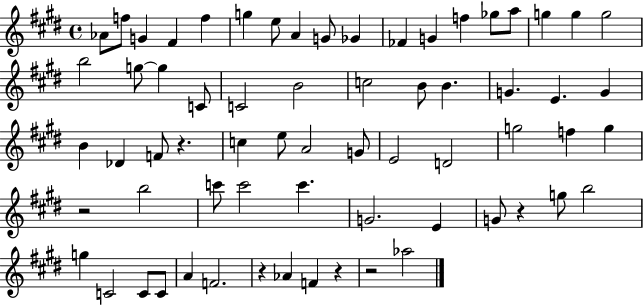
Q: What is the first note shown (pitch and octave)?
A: Ab4